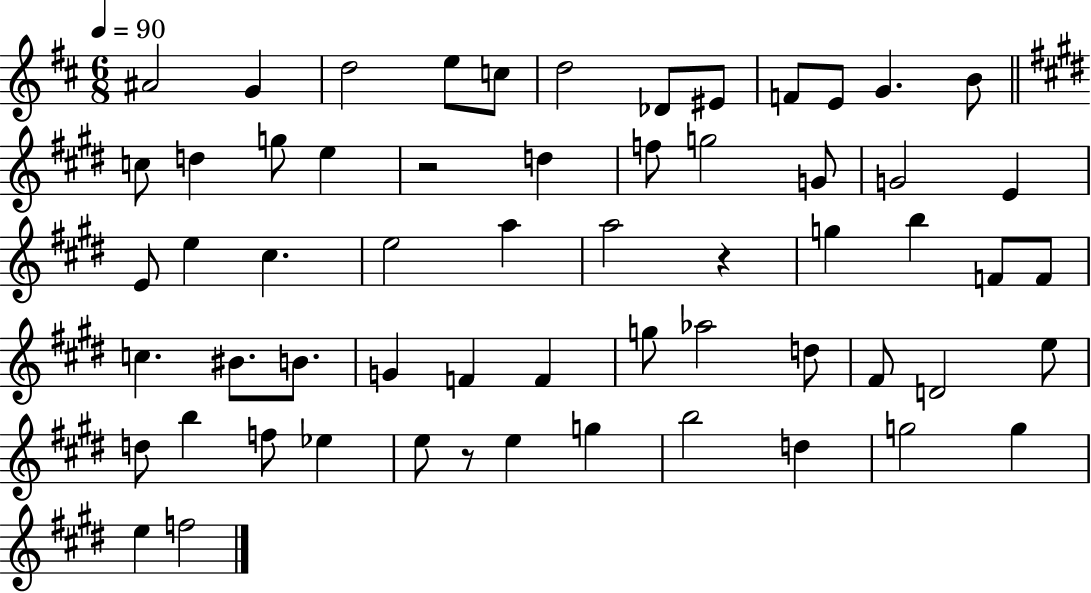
A#4/h G4/q D5/h E5/e C5/e D5/h Db4/e E#4/e F4/e E4/e G4/q. B4/e C5/e D5/q G5/e E5/q R/h D5/q F5/e G5/h G4/e G4/h E4/q E4/e E5/q C#5/q. E5/h A5/q A5/h R/q G5/q B5/q F4/e F4/e C5/q. B#4/e. B4/e. G4/q F4/q F4/q G5/e Ab5/h D5/e F#4/e D4/h E5/e D5/e B5/q F5/e Eb5/q E5/e R/e E5/q G5/q B5/h D5/q G5/h G5/q E5/q F5/h